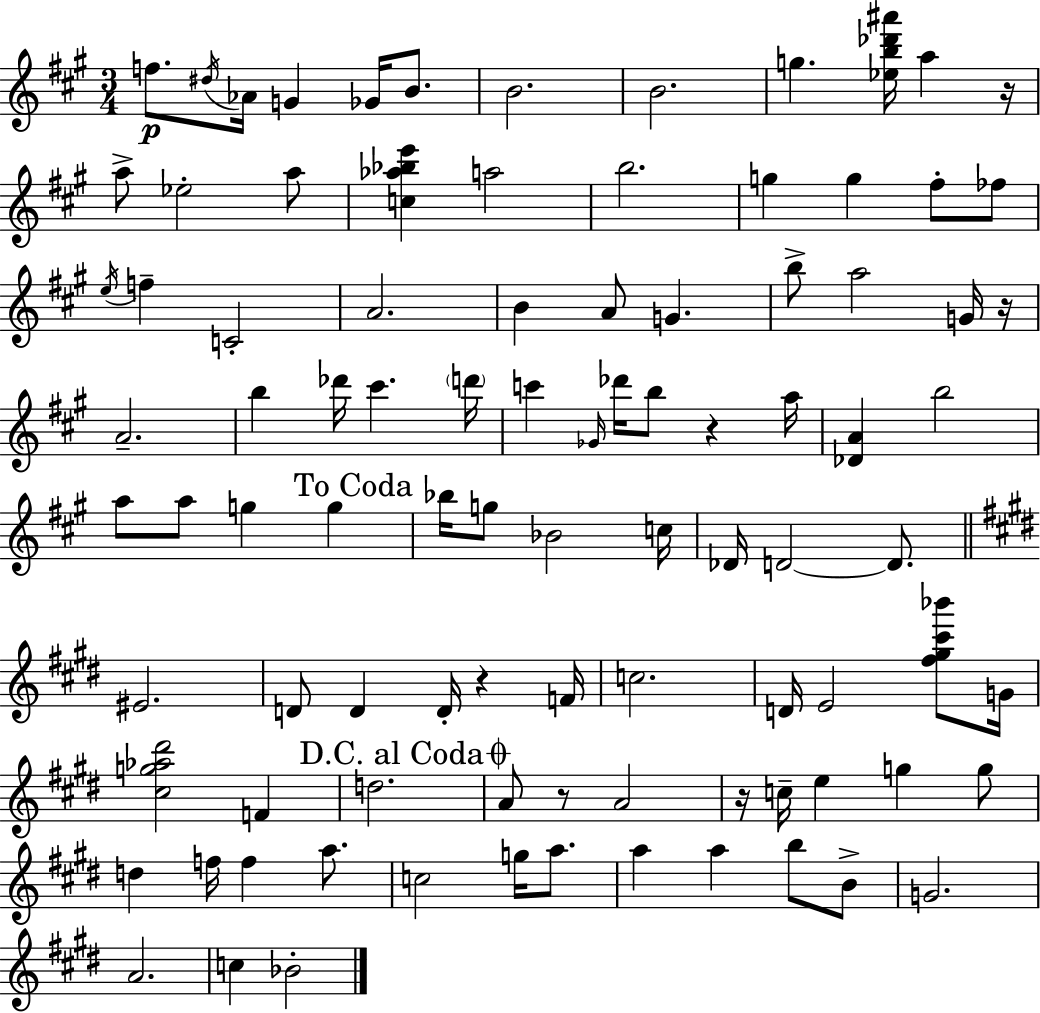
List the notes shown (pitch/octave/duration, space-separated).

F5/e. {D#5/s} Ab4/s G4/q Gb4/s B4/e. B4/h. B4/h. G5/q. [Eb5,B5,Db6,A#6]/s A5/q R/s A5/e Eb5/h A5/e [C5,Ab5,Bb5,E6]/q A5/h B5/h. G5/q G5/q F#5/e Fb5/e {E5/s} F5/q C4/h A4/h. B4/q A4/e G4/q. B5/e A5/h G4/s R/s A4/h. B5/q Db6/s C#6/q. D6/s C6/q {Gb4/s} Db6/s B5/e R/q A5/s [Db4,A4]/q B5/h A5/e A5/e G5/q G5/q Bb5/s G5/e Bb4/h C5/s Db4/s D4/h D4/e. E#4/h. D4/e D4/q D4/s R/q F4/s C5/h. D4/s E4/h [F#5,G#5,C#6,Bb6]/e G4/s [C#5,G5,Ab5,D#6]/h F4/q D5/h. A4/e R/e A4/h R/s C5/s E5/q G5/q G5/e D5/q F5/s F5/q A5/e. C5/h G5/s A5/e. A5/q A5/q B5/e B4/e G4/h. A4/h. C5/q Bb4/h